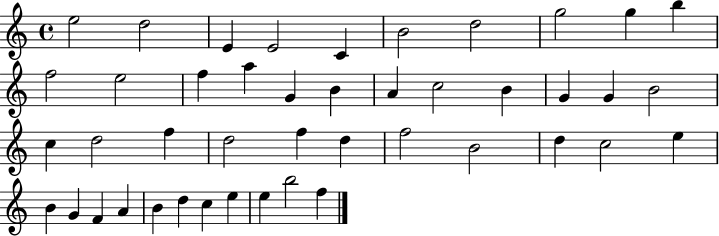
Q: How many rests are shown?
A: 0